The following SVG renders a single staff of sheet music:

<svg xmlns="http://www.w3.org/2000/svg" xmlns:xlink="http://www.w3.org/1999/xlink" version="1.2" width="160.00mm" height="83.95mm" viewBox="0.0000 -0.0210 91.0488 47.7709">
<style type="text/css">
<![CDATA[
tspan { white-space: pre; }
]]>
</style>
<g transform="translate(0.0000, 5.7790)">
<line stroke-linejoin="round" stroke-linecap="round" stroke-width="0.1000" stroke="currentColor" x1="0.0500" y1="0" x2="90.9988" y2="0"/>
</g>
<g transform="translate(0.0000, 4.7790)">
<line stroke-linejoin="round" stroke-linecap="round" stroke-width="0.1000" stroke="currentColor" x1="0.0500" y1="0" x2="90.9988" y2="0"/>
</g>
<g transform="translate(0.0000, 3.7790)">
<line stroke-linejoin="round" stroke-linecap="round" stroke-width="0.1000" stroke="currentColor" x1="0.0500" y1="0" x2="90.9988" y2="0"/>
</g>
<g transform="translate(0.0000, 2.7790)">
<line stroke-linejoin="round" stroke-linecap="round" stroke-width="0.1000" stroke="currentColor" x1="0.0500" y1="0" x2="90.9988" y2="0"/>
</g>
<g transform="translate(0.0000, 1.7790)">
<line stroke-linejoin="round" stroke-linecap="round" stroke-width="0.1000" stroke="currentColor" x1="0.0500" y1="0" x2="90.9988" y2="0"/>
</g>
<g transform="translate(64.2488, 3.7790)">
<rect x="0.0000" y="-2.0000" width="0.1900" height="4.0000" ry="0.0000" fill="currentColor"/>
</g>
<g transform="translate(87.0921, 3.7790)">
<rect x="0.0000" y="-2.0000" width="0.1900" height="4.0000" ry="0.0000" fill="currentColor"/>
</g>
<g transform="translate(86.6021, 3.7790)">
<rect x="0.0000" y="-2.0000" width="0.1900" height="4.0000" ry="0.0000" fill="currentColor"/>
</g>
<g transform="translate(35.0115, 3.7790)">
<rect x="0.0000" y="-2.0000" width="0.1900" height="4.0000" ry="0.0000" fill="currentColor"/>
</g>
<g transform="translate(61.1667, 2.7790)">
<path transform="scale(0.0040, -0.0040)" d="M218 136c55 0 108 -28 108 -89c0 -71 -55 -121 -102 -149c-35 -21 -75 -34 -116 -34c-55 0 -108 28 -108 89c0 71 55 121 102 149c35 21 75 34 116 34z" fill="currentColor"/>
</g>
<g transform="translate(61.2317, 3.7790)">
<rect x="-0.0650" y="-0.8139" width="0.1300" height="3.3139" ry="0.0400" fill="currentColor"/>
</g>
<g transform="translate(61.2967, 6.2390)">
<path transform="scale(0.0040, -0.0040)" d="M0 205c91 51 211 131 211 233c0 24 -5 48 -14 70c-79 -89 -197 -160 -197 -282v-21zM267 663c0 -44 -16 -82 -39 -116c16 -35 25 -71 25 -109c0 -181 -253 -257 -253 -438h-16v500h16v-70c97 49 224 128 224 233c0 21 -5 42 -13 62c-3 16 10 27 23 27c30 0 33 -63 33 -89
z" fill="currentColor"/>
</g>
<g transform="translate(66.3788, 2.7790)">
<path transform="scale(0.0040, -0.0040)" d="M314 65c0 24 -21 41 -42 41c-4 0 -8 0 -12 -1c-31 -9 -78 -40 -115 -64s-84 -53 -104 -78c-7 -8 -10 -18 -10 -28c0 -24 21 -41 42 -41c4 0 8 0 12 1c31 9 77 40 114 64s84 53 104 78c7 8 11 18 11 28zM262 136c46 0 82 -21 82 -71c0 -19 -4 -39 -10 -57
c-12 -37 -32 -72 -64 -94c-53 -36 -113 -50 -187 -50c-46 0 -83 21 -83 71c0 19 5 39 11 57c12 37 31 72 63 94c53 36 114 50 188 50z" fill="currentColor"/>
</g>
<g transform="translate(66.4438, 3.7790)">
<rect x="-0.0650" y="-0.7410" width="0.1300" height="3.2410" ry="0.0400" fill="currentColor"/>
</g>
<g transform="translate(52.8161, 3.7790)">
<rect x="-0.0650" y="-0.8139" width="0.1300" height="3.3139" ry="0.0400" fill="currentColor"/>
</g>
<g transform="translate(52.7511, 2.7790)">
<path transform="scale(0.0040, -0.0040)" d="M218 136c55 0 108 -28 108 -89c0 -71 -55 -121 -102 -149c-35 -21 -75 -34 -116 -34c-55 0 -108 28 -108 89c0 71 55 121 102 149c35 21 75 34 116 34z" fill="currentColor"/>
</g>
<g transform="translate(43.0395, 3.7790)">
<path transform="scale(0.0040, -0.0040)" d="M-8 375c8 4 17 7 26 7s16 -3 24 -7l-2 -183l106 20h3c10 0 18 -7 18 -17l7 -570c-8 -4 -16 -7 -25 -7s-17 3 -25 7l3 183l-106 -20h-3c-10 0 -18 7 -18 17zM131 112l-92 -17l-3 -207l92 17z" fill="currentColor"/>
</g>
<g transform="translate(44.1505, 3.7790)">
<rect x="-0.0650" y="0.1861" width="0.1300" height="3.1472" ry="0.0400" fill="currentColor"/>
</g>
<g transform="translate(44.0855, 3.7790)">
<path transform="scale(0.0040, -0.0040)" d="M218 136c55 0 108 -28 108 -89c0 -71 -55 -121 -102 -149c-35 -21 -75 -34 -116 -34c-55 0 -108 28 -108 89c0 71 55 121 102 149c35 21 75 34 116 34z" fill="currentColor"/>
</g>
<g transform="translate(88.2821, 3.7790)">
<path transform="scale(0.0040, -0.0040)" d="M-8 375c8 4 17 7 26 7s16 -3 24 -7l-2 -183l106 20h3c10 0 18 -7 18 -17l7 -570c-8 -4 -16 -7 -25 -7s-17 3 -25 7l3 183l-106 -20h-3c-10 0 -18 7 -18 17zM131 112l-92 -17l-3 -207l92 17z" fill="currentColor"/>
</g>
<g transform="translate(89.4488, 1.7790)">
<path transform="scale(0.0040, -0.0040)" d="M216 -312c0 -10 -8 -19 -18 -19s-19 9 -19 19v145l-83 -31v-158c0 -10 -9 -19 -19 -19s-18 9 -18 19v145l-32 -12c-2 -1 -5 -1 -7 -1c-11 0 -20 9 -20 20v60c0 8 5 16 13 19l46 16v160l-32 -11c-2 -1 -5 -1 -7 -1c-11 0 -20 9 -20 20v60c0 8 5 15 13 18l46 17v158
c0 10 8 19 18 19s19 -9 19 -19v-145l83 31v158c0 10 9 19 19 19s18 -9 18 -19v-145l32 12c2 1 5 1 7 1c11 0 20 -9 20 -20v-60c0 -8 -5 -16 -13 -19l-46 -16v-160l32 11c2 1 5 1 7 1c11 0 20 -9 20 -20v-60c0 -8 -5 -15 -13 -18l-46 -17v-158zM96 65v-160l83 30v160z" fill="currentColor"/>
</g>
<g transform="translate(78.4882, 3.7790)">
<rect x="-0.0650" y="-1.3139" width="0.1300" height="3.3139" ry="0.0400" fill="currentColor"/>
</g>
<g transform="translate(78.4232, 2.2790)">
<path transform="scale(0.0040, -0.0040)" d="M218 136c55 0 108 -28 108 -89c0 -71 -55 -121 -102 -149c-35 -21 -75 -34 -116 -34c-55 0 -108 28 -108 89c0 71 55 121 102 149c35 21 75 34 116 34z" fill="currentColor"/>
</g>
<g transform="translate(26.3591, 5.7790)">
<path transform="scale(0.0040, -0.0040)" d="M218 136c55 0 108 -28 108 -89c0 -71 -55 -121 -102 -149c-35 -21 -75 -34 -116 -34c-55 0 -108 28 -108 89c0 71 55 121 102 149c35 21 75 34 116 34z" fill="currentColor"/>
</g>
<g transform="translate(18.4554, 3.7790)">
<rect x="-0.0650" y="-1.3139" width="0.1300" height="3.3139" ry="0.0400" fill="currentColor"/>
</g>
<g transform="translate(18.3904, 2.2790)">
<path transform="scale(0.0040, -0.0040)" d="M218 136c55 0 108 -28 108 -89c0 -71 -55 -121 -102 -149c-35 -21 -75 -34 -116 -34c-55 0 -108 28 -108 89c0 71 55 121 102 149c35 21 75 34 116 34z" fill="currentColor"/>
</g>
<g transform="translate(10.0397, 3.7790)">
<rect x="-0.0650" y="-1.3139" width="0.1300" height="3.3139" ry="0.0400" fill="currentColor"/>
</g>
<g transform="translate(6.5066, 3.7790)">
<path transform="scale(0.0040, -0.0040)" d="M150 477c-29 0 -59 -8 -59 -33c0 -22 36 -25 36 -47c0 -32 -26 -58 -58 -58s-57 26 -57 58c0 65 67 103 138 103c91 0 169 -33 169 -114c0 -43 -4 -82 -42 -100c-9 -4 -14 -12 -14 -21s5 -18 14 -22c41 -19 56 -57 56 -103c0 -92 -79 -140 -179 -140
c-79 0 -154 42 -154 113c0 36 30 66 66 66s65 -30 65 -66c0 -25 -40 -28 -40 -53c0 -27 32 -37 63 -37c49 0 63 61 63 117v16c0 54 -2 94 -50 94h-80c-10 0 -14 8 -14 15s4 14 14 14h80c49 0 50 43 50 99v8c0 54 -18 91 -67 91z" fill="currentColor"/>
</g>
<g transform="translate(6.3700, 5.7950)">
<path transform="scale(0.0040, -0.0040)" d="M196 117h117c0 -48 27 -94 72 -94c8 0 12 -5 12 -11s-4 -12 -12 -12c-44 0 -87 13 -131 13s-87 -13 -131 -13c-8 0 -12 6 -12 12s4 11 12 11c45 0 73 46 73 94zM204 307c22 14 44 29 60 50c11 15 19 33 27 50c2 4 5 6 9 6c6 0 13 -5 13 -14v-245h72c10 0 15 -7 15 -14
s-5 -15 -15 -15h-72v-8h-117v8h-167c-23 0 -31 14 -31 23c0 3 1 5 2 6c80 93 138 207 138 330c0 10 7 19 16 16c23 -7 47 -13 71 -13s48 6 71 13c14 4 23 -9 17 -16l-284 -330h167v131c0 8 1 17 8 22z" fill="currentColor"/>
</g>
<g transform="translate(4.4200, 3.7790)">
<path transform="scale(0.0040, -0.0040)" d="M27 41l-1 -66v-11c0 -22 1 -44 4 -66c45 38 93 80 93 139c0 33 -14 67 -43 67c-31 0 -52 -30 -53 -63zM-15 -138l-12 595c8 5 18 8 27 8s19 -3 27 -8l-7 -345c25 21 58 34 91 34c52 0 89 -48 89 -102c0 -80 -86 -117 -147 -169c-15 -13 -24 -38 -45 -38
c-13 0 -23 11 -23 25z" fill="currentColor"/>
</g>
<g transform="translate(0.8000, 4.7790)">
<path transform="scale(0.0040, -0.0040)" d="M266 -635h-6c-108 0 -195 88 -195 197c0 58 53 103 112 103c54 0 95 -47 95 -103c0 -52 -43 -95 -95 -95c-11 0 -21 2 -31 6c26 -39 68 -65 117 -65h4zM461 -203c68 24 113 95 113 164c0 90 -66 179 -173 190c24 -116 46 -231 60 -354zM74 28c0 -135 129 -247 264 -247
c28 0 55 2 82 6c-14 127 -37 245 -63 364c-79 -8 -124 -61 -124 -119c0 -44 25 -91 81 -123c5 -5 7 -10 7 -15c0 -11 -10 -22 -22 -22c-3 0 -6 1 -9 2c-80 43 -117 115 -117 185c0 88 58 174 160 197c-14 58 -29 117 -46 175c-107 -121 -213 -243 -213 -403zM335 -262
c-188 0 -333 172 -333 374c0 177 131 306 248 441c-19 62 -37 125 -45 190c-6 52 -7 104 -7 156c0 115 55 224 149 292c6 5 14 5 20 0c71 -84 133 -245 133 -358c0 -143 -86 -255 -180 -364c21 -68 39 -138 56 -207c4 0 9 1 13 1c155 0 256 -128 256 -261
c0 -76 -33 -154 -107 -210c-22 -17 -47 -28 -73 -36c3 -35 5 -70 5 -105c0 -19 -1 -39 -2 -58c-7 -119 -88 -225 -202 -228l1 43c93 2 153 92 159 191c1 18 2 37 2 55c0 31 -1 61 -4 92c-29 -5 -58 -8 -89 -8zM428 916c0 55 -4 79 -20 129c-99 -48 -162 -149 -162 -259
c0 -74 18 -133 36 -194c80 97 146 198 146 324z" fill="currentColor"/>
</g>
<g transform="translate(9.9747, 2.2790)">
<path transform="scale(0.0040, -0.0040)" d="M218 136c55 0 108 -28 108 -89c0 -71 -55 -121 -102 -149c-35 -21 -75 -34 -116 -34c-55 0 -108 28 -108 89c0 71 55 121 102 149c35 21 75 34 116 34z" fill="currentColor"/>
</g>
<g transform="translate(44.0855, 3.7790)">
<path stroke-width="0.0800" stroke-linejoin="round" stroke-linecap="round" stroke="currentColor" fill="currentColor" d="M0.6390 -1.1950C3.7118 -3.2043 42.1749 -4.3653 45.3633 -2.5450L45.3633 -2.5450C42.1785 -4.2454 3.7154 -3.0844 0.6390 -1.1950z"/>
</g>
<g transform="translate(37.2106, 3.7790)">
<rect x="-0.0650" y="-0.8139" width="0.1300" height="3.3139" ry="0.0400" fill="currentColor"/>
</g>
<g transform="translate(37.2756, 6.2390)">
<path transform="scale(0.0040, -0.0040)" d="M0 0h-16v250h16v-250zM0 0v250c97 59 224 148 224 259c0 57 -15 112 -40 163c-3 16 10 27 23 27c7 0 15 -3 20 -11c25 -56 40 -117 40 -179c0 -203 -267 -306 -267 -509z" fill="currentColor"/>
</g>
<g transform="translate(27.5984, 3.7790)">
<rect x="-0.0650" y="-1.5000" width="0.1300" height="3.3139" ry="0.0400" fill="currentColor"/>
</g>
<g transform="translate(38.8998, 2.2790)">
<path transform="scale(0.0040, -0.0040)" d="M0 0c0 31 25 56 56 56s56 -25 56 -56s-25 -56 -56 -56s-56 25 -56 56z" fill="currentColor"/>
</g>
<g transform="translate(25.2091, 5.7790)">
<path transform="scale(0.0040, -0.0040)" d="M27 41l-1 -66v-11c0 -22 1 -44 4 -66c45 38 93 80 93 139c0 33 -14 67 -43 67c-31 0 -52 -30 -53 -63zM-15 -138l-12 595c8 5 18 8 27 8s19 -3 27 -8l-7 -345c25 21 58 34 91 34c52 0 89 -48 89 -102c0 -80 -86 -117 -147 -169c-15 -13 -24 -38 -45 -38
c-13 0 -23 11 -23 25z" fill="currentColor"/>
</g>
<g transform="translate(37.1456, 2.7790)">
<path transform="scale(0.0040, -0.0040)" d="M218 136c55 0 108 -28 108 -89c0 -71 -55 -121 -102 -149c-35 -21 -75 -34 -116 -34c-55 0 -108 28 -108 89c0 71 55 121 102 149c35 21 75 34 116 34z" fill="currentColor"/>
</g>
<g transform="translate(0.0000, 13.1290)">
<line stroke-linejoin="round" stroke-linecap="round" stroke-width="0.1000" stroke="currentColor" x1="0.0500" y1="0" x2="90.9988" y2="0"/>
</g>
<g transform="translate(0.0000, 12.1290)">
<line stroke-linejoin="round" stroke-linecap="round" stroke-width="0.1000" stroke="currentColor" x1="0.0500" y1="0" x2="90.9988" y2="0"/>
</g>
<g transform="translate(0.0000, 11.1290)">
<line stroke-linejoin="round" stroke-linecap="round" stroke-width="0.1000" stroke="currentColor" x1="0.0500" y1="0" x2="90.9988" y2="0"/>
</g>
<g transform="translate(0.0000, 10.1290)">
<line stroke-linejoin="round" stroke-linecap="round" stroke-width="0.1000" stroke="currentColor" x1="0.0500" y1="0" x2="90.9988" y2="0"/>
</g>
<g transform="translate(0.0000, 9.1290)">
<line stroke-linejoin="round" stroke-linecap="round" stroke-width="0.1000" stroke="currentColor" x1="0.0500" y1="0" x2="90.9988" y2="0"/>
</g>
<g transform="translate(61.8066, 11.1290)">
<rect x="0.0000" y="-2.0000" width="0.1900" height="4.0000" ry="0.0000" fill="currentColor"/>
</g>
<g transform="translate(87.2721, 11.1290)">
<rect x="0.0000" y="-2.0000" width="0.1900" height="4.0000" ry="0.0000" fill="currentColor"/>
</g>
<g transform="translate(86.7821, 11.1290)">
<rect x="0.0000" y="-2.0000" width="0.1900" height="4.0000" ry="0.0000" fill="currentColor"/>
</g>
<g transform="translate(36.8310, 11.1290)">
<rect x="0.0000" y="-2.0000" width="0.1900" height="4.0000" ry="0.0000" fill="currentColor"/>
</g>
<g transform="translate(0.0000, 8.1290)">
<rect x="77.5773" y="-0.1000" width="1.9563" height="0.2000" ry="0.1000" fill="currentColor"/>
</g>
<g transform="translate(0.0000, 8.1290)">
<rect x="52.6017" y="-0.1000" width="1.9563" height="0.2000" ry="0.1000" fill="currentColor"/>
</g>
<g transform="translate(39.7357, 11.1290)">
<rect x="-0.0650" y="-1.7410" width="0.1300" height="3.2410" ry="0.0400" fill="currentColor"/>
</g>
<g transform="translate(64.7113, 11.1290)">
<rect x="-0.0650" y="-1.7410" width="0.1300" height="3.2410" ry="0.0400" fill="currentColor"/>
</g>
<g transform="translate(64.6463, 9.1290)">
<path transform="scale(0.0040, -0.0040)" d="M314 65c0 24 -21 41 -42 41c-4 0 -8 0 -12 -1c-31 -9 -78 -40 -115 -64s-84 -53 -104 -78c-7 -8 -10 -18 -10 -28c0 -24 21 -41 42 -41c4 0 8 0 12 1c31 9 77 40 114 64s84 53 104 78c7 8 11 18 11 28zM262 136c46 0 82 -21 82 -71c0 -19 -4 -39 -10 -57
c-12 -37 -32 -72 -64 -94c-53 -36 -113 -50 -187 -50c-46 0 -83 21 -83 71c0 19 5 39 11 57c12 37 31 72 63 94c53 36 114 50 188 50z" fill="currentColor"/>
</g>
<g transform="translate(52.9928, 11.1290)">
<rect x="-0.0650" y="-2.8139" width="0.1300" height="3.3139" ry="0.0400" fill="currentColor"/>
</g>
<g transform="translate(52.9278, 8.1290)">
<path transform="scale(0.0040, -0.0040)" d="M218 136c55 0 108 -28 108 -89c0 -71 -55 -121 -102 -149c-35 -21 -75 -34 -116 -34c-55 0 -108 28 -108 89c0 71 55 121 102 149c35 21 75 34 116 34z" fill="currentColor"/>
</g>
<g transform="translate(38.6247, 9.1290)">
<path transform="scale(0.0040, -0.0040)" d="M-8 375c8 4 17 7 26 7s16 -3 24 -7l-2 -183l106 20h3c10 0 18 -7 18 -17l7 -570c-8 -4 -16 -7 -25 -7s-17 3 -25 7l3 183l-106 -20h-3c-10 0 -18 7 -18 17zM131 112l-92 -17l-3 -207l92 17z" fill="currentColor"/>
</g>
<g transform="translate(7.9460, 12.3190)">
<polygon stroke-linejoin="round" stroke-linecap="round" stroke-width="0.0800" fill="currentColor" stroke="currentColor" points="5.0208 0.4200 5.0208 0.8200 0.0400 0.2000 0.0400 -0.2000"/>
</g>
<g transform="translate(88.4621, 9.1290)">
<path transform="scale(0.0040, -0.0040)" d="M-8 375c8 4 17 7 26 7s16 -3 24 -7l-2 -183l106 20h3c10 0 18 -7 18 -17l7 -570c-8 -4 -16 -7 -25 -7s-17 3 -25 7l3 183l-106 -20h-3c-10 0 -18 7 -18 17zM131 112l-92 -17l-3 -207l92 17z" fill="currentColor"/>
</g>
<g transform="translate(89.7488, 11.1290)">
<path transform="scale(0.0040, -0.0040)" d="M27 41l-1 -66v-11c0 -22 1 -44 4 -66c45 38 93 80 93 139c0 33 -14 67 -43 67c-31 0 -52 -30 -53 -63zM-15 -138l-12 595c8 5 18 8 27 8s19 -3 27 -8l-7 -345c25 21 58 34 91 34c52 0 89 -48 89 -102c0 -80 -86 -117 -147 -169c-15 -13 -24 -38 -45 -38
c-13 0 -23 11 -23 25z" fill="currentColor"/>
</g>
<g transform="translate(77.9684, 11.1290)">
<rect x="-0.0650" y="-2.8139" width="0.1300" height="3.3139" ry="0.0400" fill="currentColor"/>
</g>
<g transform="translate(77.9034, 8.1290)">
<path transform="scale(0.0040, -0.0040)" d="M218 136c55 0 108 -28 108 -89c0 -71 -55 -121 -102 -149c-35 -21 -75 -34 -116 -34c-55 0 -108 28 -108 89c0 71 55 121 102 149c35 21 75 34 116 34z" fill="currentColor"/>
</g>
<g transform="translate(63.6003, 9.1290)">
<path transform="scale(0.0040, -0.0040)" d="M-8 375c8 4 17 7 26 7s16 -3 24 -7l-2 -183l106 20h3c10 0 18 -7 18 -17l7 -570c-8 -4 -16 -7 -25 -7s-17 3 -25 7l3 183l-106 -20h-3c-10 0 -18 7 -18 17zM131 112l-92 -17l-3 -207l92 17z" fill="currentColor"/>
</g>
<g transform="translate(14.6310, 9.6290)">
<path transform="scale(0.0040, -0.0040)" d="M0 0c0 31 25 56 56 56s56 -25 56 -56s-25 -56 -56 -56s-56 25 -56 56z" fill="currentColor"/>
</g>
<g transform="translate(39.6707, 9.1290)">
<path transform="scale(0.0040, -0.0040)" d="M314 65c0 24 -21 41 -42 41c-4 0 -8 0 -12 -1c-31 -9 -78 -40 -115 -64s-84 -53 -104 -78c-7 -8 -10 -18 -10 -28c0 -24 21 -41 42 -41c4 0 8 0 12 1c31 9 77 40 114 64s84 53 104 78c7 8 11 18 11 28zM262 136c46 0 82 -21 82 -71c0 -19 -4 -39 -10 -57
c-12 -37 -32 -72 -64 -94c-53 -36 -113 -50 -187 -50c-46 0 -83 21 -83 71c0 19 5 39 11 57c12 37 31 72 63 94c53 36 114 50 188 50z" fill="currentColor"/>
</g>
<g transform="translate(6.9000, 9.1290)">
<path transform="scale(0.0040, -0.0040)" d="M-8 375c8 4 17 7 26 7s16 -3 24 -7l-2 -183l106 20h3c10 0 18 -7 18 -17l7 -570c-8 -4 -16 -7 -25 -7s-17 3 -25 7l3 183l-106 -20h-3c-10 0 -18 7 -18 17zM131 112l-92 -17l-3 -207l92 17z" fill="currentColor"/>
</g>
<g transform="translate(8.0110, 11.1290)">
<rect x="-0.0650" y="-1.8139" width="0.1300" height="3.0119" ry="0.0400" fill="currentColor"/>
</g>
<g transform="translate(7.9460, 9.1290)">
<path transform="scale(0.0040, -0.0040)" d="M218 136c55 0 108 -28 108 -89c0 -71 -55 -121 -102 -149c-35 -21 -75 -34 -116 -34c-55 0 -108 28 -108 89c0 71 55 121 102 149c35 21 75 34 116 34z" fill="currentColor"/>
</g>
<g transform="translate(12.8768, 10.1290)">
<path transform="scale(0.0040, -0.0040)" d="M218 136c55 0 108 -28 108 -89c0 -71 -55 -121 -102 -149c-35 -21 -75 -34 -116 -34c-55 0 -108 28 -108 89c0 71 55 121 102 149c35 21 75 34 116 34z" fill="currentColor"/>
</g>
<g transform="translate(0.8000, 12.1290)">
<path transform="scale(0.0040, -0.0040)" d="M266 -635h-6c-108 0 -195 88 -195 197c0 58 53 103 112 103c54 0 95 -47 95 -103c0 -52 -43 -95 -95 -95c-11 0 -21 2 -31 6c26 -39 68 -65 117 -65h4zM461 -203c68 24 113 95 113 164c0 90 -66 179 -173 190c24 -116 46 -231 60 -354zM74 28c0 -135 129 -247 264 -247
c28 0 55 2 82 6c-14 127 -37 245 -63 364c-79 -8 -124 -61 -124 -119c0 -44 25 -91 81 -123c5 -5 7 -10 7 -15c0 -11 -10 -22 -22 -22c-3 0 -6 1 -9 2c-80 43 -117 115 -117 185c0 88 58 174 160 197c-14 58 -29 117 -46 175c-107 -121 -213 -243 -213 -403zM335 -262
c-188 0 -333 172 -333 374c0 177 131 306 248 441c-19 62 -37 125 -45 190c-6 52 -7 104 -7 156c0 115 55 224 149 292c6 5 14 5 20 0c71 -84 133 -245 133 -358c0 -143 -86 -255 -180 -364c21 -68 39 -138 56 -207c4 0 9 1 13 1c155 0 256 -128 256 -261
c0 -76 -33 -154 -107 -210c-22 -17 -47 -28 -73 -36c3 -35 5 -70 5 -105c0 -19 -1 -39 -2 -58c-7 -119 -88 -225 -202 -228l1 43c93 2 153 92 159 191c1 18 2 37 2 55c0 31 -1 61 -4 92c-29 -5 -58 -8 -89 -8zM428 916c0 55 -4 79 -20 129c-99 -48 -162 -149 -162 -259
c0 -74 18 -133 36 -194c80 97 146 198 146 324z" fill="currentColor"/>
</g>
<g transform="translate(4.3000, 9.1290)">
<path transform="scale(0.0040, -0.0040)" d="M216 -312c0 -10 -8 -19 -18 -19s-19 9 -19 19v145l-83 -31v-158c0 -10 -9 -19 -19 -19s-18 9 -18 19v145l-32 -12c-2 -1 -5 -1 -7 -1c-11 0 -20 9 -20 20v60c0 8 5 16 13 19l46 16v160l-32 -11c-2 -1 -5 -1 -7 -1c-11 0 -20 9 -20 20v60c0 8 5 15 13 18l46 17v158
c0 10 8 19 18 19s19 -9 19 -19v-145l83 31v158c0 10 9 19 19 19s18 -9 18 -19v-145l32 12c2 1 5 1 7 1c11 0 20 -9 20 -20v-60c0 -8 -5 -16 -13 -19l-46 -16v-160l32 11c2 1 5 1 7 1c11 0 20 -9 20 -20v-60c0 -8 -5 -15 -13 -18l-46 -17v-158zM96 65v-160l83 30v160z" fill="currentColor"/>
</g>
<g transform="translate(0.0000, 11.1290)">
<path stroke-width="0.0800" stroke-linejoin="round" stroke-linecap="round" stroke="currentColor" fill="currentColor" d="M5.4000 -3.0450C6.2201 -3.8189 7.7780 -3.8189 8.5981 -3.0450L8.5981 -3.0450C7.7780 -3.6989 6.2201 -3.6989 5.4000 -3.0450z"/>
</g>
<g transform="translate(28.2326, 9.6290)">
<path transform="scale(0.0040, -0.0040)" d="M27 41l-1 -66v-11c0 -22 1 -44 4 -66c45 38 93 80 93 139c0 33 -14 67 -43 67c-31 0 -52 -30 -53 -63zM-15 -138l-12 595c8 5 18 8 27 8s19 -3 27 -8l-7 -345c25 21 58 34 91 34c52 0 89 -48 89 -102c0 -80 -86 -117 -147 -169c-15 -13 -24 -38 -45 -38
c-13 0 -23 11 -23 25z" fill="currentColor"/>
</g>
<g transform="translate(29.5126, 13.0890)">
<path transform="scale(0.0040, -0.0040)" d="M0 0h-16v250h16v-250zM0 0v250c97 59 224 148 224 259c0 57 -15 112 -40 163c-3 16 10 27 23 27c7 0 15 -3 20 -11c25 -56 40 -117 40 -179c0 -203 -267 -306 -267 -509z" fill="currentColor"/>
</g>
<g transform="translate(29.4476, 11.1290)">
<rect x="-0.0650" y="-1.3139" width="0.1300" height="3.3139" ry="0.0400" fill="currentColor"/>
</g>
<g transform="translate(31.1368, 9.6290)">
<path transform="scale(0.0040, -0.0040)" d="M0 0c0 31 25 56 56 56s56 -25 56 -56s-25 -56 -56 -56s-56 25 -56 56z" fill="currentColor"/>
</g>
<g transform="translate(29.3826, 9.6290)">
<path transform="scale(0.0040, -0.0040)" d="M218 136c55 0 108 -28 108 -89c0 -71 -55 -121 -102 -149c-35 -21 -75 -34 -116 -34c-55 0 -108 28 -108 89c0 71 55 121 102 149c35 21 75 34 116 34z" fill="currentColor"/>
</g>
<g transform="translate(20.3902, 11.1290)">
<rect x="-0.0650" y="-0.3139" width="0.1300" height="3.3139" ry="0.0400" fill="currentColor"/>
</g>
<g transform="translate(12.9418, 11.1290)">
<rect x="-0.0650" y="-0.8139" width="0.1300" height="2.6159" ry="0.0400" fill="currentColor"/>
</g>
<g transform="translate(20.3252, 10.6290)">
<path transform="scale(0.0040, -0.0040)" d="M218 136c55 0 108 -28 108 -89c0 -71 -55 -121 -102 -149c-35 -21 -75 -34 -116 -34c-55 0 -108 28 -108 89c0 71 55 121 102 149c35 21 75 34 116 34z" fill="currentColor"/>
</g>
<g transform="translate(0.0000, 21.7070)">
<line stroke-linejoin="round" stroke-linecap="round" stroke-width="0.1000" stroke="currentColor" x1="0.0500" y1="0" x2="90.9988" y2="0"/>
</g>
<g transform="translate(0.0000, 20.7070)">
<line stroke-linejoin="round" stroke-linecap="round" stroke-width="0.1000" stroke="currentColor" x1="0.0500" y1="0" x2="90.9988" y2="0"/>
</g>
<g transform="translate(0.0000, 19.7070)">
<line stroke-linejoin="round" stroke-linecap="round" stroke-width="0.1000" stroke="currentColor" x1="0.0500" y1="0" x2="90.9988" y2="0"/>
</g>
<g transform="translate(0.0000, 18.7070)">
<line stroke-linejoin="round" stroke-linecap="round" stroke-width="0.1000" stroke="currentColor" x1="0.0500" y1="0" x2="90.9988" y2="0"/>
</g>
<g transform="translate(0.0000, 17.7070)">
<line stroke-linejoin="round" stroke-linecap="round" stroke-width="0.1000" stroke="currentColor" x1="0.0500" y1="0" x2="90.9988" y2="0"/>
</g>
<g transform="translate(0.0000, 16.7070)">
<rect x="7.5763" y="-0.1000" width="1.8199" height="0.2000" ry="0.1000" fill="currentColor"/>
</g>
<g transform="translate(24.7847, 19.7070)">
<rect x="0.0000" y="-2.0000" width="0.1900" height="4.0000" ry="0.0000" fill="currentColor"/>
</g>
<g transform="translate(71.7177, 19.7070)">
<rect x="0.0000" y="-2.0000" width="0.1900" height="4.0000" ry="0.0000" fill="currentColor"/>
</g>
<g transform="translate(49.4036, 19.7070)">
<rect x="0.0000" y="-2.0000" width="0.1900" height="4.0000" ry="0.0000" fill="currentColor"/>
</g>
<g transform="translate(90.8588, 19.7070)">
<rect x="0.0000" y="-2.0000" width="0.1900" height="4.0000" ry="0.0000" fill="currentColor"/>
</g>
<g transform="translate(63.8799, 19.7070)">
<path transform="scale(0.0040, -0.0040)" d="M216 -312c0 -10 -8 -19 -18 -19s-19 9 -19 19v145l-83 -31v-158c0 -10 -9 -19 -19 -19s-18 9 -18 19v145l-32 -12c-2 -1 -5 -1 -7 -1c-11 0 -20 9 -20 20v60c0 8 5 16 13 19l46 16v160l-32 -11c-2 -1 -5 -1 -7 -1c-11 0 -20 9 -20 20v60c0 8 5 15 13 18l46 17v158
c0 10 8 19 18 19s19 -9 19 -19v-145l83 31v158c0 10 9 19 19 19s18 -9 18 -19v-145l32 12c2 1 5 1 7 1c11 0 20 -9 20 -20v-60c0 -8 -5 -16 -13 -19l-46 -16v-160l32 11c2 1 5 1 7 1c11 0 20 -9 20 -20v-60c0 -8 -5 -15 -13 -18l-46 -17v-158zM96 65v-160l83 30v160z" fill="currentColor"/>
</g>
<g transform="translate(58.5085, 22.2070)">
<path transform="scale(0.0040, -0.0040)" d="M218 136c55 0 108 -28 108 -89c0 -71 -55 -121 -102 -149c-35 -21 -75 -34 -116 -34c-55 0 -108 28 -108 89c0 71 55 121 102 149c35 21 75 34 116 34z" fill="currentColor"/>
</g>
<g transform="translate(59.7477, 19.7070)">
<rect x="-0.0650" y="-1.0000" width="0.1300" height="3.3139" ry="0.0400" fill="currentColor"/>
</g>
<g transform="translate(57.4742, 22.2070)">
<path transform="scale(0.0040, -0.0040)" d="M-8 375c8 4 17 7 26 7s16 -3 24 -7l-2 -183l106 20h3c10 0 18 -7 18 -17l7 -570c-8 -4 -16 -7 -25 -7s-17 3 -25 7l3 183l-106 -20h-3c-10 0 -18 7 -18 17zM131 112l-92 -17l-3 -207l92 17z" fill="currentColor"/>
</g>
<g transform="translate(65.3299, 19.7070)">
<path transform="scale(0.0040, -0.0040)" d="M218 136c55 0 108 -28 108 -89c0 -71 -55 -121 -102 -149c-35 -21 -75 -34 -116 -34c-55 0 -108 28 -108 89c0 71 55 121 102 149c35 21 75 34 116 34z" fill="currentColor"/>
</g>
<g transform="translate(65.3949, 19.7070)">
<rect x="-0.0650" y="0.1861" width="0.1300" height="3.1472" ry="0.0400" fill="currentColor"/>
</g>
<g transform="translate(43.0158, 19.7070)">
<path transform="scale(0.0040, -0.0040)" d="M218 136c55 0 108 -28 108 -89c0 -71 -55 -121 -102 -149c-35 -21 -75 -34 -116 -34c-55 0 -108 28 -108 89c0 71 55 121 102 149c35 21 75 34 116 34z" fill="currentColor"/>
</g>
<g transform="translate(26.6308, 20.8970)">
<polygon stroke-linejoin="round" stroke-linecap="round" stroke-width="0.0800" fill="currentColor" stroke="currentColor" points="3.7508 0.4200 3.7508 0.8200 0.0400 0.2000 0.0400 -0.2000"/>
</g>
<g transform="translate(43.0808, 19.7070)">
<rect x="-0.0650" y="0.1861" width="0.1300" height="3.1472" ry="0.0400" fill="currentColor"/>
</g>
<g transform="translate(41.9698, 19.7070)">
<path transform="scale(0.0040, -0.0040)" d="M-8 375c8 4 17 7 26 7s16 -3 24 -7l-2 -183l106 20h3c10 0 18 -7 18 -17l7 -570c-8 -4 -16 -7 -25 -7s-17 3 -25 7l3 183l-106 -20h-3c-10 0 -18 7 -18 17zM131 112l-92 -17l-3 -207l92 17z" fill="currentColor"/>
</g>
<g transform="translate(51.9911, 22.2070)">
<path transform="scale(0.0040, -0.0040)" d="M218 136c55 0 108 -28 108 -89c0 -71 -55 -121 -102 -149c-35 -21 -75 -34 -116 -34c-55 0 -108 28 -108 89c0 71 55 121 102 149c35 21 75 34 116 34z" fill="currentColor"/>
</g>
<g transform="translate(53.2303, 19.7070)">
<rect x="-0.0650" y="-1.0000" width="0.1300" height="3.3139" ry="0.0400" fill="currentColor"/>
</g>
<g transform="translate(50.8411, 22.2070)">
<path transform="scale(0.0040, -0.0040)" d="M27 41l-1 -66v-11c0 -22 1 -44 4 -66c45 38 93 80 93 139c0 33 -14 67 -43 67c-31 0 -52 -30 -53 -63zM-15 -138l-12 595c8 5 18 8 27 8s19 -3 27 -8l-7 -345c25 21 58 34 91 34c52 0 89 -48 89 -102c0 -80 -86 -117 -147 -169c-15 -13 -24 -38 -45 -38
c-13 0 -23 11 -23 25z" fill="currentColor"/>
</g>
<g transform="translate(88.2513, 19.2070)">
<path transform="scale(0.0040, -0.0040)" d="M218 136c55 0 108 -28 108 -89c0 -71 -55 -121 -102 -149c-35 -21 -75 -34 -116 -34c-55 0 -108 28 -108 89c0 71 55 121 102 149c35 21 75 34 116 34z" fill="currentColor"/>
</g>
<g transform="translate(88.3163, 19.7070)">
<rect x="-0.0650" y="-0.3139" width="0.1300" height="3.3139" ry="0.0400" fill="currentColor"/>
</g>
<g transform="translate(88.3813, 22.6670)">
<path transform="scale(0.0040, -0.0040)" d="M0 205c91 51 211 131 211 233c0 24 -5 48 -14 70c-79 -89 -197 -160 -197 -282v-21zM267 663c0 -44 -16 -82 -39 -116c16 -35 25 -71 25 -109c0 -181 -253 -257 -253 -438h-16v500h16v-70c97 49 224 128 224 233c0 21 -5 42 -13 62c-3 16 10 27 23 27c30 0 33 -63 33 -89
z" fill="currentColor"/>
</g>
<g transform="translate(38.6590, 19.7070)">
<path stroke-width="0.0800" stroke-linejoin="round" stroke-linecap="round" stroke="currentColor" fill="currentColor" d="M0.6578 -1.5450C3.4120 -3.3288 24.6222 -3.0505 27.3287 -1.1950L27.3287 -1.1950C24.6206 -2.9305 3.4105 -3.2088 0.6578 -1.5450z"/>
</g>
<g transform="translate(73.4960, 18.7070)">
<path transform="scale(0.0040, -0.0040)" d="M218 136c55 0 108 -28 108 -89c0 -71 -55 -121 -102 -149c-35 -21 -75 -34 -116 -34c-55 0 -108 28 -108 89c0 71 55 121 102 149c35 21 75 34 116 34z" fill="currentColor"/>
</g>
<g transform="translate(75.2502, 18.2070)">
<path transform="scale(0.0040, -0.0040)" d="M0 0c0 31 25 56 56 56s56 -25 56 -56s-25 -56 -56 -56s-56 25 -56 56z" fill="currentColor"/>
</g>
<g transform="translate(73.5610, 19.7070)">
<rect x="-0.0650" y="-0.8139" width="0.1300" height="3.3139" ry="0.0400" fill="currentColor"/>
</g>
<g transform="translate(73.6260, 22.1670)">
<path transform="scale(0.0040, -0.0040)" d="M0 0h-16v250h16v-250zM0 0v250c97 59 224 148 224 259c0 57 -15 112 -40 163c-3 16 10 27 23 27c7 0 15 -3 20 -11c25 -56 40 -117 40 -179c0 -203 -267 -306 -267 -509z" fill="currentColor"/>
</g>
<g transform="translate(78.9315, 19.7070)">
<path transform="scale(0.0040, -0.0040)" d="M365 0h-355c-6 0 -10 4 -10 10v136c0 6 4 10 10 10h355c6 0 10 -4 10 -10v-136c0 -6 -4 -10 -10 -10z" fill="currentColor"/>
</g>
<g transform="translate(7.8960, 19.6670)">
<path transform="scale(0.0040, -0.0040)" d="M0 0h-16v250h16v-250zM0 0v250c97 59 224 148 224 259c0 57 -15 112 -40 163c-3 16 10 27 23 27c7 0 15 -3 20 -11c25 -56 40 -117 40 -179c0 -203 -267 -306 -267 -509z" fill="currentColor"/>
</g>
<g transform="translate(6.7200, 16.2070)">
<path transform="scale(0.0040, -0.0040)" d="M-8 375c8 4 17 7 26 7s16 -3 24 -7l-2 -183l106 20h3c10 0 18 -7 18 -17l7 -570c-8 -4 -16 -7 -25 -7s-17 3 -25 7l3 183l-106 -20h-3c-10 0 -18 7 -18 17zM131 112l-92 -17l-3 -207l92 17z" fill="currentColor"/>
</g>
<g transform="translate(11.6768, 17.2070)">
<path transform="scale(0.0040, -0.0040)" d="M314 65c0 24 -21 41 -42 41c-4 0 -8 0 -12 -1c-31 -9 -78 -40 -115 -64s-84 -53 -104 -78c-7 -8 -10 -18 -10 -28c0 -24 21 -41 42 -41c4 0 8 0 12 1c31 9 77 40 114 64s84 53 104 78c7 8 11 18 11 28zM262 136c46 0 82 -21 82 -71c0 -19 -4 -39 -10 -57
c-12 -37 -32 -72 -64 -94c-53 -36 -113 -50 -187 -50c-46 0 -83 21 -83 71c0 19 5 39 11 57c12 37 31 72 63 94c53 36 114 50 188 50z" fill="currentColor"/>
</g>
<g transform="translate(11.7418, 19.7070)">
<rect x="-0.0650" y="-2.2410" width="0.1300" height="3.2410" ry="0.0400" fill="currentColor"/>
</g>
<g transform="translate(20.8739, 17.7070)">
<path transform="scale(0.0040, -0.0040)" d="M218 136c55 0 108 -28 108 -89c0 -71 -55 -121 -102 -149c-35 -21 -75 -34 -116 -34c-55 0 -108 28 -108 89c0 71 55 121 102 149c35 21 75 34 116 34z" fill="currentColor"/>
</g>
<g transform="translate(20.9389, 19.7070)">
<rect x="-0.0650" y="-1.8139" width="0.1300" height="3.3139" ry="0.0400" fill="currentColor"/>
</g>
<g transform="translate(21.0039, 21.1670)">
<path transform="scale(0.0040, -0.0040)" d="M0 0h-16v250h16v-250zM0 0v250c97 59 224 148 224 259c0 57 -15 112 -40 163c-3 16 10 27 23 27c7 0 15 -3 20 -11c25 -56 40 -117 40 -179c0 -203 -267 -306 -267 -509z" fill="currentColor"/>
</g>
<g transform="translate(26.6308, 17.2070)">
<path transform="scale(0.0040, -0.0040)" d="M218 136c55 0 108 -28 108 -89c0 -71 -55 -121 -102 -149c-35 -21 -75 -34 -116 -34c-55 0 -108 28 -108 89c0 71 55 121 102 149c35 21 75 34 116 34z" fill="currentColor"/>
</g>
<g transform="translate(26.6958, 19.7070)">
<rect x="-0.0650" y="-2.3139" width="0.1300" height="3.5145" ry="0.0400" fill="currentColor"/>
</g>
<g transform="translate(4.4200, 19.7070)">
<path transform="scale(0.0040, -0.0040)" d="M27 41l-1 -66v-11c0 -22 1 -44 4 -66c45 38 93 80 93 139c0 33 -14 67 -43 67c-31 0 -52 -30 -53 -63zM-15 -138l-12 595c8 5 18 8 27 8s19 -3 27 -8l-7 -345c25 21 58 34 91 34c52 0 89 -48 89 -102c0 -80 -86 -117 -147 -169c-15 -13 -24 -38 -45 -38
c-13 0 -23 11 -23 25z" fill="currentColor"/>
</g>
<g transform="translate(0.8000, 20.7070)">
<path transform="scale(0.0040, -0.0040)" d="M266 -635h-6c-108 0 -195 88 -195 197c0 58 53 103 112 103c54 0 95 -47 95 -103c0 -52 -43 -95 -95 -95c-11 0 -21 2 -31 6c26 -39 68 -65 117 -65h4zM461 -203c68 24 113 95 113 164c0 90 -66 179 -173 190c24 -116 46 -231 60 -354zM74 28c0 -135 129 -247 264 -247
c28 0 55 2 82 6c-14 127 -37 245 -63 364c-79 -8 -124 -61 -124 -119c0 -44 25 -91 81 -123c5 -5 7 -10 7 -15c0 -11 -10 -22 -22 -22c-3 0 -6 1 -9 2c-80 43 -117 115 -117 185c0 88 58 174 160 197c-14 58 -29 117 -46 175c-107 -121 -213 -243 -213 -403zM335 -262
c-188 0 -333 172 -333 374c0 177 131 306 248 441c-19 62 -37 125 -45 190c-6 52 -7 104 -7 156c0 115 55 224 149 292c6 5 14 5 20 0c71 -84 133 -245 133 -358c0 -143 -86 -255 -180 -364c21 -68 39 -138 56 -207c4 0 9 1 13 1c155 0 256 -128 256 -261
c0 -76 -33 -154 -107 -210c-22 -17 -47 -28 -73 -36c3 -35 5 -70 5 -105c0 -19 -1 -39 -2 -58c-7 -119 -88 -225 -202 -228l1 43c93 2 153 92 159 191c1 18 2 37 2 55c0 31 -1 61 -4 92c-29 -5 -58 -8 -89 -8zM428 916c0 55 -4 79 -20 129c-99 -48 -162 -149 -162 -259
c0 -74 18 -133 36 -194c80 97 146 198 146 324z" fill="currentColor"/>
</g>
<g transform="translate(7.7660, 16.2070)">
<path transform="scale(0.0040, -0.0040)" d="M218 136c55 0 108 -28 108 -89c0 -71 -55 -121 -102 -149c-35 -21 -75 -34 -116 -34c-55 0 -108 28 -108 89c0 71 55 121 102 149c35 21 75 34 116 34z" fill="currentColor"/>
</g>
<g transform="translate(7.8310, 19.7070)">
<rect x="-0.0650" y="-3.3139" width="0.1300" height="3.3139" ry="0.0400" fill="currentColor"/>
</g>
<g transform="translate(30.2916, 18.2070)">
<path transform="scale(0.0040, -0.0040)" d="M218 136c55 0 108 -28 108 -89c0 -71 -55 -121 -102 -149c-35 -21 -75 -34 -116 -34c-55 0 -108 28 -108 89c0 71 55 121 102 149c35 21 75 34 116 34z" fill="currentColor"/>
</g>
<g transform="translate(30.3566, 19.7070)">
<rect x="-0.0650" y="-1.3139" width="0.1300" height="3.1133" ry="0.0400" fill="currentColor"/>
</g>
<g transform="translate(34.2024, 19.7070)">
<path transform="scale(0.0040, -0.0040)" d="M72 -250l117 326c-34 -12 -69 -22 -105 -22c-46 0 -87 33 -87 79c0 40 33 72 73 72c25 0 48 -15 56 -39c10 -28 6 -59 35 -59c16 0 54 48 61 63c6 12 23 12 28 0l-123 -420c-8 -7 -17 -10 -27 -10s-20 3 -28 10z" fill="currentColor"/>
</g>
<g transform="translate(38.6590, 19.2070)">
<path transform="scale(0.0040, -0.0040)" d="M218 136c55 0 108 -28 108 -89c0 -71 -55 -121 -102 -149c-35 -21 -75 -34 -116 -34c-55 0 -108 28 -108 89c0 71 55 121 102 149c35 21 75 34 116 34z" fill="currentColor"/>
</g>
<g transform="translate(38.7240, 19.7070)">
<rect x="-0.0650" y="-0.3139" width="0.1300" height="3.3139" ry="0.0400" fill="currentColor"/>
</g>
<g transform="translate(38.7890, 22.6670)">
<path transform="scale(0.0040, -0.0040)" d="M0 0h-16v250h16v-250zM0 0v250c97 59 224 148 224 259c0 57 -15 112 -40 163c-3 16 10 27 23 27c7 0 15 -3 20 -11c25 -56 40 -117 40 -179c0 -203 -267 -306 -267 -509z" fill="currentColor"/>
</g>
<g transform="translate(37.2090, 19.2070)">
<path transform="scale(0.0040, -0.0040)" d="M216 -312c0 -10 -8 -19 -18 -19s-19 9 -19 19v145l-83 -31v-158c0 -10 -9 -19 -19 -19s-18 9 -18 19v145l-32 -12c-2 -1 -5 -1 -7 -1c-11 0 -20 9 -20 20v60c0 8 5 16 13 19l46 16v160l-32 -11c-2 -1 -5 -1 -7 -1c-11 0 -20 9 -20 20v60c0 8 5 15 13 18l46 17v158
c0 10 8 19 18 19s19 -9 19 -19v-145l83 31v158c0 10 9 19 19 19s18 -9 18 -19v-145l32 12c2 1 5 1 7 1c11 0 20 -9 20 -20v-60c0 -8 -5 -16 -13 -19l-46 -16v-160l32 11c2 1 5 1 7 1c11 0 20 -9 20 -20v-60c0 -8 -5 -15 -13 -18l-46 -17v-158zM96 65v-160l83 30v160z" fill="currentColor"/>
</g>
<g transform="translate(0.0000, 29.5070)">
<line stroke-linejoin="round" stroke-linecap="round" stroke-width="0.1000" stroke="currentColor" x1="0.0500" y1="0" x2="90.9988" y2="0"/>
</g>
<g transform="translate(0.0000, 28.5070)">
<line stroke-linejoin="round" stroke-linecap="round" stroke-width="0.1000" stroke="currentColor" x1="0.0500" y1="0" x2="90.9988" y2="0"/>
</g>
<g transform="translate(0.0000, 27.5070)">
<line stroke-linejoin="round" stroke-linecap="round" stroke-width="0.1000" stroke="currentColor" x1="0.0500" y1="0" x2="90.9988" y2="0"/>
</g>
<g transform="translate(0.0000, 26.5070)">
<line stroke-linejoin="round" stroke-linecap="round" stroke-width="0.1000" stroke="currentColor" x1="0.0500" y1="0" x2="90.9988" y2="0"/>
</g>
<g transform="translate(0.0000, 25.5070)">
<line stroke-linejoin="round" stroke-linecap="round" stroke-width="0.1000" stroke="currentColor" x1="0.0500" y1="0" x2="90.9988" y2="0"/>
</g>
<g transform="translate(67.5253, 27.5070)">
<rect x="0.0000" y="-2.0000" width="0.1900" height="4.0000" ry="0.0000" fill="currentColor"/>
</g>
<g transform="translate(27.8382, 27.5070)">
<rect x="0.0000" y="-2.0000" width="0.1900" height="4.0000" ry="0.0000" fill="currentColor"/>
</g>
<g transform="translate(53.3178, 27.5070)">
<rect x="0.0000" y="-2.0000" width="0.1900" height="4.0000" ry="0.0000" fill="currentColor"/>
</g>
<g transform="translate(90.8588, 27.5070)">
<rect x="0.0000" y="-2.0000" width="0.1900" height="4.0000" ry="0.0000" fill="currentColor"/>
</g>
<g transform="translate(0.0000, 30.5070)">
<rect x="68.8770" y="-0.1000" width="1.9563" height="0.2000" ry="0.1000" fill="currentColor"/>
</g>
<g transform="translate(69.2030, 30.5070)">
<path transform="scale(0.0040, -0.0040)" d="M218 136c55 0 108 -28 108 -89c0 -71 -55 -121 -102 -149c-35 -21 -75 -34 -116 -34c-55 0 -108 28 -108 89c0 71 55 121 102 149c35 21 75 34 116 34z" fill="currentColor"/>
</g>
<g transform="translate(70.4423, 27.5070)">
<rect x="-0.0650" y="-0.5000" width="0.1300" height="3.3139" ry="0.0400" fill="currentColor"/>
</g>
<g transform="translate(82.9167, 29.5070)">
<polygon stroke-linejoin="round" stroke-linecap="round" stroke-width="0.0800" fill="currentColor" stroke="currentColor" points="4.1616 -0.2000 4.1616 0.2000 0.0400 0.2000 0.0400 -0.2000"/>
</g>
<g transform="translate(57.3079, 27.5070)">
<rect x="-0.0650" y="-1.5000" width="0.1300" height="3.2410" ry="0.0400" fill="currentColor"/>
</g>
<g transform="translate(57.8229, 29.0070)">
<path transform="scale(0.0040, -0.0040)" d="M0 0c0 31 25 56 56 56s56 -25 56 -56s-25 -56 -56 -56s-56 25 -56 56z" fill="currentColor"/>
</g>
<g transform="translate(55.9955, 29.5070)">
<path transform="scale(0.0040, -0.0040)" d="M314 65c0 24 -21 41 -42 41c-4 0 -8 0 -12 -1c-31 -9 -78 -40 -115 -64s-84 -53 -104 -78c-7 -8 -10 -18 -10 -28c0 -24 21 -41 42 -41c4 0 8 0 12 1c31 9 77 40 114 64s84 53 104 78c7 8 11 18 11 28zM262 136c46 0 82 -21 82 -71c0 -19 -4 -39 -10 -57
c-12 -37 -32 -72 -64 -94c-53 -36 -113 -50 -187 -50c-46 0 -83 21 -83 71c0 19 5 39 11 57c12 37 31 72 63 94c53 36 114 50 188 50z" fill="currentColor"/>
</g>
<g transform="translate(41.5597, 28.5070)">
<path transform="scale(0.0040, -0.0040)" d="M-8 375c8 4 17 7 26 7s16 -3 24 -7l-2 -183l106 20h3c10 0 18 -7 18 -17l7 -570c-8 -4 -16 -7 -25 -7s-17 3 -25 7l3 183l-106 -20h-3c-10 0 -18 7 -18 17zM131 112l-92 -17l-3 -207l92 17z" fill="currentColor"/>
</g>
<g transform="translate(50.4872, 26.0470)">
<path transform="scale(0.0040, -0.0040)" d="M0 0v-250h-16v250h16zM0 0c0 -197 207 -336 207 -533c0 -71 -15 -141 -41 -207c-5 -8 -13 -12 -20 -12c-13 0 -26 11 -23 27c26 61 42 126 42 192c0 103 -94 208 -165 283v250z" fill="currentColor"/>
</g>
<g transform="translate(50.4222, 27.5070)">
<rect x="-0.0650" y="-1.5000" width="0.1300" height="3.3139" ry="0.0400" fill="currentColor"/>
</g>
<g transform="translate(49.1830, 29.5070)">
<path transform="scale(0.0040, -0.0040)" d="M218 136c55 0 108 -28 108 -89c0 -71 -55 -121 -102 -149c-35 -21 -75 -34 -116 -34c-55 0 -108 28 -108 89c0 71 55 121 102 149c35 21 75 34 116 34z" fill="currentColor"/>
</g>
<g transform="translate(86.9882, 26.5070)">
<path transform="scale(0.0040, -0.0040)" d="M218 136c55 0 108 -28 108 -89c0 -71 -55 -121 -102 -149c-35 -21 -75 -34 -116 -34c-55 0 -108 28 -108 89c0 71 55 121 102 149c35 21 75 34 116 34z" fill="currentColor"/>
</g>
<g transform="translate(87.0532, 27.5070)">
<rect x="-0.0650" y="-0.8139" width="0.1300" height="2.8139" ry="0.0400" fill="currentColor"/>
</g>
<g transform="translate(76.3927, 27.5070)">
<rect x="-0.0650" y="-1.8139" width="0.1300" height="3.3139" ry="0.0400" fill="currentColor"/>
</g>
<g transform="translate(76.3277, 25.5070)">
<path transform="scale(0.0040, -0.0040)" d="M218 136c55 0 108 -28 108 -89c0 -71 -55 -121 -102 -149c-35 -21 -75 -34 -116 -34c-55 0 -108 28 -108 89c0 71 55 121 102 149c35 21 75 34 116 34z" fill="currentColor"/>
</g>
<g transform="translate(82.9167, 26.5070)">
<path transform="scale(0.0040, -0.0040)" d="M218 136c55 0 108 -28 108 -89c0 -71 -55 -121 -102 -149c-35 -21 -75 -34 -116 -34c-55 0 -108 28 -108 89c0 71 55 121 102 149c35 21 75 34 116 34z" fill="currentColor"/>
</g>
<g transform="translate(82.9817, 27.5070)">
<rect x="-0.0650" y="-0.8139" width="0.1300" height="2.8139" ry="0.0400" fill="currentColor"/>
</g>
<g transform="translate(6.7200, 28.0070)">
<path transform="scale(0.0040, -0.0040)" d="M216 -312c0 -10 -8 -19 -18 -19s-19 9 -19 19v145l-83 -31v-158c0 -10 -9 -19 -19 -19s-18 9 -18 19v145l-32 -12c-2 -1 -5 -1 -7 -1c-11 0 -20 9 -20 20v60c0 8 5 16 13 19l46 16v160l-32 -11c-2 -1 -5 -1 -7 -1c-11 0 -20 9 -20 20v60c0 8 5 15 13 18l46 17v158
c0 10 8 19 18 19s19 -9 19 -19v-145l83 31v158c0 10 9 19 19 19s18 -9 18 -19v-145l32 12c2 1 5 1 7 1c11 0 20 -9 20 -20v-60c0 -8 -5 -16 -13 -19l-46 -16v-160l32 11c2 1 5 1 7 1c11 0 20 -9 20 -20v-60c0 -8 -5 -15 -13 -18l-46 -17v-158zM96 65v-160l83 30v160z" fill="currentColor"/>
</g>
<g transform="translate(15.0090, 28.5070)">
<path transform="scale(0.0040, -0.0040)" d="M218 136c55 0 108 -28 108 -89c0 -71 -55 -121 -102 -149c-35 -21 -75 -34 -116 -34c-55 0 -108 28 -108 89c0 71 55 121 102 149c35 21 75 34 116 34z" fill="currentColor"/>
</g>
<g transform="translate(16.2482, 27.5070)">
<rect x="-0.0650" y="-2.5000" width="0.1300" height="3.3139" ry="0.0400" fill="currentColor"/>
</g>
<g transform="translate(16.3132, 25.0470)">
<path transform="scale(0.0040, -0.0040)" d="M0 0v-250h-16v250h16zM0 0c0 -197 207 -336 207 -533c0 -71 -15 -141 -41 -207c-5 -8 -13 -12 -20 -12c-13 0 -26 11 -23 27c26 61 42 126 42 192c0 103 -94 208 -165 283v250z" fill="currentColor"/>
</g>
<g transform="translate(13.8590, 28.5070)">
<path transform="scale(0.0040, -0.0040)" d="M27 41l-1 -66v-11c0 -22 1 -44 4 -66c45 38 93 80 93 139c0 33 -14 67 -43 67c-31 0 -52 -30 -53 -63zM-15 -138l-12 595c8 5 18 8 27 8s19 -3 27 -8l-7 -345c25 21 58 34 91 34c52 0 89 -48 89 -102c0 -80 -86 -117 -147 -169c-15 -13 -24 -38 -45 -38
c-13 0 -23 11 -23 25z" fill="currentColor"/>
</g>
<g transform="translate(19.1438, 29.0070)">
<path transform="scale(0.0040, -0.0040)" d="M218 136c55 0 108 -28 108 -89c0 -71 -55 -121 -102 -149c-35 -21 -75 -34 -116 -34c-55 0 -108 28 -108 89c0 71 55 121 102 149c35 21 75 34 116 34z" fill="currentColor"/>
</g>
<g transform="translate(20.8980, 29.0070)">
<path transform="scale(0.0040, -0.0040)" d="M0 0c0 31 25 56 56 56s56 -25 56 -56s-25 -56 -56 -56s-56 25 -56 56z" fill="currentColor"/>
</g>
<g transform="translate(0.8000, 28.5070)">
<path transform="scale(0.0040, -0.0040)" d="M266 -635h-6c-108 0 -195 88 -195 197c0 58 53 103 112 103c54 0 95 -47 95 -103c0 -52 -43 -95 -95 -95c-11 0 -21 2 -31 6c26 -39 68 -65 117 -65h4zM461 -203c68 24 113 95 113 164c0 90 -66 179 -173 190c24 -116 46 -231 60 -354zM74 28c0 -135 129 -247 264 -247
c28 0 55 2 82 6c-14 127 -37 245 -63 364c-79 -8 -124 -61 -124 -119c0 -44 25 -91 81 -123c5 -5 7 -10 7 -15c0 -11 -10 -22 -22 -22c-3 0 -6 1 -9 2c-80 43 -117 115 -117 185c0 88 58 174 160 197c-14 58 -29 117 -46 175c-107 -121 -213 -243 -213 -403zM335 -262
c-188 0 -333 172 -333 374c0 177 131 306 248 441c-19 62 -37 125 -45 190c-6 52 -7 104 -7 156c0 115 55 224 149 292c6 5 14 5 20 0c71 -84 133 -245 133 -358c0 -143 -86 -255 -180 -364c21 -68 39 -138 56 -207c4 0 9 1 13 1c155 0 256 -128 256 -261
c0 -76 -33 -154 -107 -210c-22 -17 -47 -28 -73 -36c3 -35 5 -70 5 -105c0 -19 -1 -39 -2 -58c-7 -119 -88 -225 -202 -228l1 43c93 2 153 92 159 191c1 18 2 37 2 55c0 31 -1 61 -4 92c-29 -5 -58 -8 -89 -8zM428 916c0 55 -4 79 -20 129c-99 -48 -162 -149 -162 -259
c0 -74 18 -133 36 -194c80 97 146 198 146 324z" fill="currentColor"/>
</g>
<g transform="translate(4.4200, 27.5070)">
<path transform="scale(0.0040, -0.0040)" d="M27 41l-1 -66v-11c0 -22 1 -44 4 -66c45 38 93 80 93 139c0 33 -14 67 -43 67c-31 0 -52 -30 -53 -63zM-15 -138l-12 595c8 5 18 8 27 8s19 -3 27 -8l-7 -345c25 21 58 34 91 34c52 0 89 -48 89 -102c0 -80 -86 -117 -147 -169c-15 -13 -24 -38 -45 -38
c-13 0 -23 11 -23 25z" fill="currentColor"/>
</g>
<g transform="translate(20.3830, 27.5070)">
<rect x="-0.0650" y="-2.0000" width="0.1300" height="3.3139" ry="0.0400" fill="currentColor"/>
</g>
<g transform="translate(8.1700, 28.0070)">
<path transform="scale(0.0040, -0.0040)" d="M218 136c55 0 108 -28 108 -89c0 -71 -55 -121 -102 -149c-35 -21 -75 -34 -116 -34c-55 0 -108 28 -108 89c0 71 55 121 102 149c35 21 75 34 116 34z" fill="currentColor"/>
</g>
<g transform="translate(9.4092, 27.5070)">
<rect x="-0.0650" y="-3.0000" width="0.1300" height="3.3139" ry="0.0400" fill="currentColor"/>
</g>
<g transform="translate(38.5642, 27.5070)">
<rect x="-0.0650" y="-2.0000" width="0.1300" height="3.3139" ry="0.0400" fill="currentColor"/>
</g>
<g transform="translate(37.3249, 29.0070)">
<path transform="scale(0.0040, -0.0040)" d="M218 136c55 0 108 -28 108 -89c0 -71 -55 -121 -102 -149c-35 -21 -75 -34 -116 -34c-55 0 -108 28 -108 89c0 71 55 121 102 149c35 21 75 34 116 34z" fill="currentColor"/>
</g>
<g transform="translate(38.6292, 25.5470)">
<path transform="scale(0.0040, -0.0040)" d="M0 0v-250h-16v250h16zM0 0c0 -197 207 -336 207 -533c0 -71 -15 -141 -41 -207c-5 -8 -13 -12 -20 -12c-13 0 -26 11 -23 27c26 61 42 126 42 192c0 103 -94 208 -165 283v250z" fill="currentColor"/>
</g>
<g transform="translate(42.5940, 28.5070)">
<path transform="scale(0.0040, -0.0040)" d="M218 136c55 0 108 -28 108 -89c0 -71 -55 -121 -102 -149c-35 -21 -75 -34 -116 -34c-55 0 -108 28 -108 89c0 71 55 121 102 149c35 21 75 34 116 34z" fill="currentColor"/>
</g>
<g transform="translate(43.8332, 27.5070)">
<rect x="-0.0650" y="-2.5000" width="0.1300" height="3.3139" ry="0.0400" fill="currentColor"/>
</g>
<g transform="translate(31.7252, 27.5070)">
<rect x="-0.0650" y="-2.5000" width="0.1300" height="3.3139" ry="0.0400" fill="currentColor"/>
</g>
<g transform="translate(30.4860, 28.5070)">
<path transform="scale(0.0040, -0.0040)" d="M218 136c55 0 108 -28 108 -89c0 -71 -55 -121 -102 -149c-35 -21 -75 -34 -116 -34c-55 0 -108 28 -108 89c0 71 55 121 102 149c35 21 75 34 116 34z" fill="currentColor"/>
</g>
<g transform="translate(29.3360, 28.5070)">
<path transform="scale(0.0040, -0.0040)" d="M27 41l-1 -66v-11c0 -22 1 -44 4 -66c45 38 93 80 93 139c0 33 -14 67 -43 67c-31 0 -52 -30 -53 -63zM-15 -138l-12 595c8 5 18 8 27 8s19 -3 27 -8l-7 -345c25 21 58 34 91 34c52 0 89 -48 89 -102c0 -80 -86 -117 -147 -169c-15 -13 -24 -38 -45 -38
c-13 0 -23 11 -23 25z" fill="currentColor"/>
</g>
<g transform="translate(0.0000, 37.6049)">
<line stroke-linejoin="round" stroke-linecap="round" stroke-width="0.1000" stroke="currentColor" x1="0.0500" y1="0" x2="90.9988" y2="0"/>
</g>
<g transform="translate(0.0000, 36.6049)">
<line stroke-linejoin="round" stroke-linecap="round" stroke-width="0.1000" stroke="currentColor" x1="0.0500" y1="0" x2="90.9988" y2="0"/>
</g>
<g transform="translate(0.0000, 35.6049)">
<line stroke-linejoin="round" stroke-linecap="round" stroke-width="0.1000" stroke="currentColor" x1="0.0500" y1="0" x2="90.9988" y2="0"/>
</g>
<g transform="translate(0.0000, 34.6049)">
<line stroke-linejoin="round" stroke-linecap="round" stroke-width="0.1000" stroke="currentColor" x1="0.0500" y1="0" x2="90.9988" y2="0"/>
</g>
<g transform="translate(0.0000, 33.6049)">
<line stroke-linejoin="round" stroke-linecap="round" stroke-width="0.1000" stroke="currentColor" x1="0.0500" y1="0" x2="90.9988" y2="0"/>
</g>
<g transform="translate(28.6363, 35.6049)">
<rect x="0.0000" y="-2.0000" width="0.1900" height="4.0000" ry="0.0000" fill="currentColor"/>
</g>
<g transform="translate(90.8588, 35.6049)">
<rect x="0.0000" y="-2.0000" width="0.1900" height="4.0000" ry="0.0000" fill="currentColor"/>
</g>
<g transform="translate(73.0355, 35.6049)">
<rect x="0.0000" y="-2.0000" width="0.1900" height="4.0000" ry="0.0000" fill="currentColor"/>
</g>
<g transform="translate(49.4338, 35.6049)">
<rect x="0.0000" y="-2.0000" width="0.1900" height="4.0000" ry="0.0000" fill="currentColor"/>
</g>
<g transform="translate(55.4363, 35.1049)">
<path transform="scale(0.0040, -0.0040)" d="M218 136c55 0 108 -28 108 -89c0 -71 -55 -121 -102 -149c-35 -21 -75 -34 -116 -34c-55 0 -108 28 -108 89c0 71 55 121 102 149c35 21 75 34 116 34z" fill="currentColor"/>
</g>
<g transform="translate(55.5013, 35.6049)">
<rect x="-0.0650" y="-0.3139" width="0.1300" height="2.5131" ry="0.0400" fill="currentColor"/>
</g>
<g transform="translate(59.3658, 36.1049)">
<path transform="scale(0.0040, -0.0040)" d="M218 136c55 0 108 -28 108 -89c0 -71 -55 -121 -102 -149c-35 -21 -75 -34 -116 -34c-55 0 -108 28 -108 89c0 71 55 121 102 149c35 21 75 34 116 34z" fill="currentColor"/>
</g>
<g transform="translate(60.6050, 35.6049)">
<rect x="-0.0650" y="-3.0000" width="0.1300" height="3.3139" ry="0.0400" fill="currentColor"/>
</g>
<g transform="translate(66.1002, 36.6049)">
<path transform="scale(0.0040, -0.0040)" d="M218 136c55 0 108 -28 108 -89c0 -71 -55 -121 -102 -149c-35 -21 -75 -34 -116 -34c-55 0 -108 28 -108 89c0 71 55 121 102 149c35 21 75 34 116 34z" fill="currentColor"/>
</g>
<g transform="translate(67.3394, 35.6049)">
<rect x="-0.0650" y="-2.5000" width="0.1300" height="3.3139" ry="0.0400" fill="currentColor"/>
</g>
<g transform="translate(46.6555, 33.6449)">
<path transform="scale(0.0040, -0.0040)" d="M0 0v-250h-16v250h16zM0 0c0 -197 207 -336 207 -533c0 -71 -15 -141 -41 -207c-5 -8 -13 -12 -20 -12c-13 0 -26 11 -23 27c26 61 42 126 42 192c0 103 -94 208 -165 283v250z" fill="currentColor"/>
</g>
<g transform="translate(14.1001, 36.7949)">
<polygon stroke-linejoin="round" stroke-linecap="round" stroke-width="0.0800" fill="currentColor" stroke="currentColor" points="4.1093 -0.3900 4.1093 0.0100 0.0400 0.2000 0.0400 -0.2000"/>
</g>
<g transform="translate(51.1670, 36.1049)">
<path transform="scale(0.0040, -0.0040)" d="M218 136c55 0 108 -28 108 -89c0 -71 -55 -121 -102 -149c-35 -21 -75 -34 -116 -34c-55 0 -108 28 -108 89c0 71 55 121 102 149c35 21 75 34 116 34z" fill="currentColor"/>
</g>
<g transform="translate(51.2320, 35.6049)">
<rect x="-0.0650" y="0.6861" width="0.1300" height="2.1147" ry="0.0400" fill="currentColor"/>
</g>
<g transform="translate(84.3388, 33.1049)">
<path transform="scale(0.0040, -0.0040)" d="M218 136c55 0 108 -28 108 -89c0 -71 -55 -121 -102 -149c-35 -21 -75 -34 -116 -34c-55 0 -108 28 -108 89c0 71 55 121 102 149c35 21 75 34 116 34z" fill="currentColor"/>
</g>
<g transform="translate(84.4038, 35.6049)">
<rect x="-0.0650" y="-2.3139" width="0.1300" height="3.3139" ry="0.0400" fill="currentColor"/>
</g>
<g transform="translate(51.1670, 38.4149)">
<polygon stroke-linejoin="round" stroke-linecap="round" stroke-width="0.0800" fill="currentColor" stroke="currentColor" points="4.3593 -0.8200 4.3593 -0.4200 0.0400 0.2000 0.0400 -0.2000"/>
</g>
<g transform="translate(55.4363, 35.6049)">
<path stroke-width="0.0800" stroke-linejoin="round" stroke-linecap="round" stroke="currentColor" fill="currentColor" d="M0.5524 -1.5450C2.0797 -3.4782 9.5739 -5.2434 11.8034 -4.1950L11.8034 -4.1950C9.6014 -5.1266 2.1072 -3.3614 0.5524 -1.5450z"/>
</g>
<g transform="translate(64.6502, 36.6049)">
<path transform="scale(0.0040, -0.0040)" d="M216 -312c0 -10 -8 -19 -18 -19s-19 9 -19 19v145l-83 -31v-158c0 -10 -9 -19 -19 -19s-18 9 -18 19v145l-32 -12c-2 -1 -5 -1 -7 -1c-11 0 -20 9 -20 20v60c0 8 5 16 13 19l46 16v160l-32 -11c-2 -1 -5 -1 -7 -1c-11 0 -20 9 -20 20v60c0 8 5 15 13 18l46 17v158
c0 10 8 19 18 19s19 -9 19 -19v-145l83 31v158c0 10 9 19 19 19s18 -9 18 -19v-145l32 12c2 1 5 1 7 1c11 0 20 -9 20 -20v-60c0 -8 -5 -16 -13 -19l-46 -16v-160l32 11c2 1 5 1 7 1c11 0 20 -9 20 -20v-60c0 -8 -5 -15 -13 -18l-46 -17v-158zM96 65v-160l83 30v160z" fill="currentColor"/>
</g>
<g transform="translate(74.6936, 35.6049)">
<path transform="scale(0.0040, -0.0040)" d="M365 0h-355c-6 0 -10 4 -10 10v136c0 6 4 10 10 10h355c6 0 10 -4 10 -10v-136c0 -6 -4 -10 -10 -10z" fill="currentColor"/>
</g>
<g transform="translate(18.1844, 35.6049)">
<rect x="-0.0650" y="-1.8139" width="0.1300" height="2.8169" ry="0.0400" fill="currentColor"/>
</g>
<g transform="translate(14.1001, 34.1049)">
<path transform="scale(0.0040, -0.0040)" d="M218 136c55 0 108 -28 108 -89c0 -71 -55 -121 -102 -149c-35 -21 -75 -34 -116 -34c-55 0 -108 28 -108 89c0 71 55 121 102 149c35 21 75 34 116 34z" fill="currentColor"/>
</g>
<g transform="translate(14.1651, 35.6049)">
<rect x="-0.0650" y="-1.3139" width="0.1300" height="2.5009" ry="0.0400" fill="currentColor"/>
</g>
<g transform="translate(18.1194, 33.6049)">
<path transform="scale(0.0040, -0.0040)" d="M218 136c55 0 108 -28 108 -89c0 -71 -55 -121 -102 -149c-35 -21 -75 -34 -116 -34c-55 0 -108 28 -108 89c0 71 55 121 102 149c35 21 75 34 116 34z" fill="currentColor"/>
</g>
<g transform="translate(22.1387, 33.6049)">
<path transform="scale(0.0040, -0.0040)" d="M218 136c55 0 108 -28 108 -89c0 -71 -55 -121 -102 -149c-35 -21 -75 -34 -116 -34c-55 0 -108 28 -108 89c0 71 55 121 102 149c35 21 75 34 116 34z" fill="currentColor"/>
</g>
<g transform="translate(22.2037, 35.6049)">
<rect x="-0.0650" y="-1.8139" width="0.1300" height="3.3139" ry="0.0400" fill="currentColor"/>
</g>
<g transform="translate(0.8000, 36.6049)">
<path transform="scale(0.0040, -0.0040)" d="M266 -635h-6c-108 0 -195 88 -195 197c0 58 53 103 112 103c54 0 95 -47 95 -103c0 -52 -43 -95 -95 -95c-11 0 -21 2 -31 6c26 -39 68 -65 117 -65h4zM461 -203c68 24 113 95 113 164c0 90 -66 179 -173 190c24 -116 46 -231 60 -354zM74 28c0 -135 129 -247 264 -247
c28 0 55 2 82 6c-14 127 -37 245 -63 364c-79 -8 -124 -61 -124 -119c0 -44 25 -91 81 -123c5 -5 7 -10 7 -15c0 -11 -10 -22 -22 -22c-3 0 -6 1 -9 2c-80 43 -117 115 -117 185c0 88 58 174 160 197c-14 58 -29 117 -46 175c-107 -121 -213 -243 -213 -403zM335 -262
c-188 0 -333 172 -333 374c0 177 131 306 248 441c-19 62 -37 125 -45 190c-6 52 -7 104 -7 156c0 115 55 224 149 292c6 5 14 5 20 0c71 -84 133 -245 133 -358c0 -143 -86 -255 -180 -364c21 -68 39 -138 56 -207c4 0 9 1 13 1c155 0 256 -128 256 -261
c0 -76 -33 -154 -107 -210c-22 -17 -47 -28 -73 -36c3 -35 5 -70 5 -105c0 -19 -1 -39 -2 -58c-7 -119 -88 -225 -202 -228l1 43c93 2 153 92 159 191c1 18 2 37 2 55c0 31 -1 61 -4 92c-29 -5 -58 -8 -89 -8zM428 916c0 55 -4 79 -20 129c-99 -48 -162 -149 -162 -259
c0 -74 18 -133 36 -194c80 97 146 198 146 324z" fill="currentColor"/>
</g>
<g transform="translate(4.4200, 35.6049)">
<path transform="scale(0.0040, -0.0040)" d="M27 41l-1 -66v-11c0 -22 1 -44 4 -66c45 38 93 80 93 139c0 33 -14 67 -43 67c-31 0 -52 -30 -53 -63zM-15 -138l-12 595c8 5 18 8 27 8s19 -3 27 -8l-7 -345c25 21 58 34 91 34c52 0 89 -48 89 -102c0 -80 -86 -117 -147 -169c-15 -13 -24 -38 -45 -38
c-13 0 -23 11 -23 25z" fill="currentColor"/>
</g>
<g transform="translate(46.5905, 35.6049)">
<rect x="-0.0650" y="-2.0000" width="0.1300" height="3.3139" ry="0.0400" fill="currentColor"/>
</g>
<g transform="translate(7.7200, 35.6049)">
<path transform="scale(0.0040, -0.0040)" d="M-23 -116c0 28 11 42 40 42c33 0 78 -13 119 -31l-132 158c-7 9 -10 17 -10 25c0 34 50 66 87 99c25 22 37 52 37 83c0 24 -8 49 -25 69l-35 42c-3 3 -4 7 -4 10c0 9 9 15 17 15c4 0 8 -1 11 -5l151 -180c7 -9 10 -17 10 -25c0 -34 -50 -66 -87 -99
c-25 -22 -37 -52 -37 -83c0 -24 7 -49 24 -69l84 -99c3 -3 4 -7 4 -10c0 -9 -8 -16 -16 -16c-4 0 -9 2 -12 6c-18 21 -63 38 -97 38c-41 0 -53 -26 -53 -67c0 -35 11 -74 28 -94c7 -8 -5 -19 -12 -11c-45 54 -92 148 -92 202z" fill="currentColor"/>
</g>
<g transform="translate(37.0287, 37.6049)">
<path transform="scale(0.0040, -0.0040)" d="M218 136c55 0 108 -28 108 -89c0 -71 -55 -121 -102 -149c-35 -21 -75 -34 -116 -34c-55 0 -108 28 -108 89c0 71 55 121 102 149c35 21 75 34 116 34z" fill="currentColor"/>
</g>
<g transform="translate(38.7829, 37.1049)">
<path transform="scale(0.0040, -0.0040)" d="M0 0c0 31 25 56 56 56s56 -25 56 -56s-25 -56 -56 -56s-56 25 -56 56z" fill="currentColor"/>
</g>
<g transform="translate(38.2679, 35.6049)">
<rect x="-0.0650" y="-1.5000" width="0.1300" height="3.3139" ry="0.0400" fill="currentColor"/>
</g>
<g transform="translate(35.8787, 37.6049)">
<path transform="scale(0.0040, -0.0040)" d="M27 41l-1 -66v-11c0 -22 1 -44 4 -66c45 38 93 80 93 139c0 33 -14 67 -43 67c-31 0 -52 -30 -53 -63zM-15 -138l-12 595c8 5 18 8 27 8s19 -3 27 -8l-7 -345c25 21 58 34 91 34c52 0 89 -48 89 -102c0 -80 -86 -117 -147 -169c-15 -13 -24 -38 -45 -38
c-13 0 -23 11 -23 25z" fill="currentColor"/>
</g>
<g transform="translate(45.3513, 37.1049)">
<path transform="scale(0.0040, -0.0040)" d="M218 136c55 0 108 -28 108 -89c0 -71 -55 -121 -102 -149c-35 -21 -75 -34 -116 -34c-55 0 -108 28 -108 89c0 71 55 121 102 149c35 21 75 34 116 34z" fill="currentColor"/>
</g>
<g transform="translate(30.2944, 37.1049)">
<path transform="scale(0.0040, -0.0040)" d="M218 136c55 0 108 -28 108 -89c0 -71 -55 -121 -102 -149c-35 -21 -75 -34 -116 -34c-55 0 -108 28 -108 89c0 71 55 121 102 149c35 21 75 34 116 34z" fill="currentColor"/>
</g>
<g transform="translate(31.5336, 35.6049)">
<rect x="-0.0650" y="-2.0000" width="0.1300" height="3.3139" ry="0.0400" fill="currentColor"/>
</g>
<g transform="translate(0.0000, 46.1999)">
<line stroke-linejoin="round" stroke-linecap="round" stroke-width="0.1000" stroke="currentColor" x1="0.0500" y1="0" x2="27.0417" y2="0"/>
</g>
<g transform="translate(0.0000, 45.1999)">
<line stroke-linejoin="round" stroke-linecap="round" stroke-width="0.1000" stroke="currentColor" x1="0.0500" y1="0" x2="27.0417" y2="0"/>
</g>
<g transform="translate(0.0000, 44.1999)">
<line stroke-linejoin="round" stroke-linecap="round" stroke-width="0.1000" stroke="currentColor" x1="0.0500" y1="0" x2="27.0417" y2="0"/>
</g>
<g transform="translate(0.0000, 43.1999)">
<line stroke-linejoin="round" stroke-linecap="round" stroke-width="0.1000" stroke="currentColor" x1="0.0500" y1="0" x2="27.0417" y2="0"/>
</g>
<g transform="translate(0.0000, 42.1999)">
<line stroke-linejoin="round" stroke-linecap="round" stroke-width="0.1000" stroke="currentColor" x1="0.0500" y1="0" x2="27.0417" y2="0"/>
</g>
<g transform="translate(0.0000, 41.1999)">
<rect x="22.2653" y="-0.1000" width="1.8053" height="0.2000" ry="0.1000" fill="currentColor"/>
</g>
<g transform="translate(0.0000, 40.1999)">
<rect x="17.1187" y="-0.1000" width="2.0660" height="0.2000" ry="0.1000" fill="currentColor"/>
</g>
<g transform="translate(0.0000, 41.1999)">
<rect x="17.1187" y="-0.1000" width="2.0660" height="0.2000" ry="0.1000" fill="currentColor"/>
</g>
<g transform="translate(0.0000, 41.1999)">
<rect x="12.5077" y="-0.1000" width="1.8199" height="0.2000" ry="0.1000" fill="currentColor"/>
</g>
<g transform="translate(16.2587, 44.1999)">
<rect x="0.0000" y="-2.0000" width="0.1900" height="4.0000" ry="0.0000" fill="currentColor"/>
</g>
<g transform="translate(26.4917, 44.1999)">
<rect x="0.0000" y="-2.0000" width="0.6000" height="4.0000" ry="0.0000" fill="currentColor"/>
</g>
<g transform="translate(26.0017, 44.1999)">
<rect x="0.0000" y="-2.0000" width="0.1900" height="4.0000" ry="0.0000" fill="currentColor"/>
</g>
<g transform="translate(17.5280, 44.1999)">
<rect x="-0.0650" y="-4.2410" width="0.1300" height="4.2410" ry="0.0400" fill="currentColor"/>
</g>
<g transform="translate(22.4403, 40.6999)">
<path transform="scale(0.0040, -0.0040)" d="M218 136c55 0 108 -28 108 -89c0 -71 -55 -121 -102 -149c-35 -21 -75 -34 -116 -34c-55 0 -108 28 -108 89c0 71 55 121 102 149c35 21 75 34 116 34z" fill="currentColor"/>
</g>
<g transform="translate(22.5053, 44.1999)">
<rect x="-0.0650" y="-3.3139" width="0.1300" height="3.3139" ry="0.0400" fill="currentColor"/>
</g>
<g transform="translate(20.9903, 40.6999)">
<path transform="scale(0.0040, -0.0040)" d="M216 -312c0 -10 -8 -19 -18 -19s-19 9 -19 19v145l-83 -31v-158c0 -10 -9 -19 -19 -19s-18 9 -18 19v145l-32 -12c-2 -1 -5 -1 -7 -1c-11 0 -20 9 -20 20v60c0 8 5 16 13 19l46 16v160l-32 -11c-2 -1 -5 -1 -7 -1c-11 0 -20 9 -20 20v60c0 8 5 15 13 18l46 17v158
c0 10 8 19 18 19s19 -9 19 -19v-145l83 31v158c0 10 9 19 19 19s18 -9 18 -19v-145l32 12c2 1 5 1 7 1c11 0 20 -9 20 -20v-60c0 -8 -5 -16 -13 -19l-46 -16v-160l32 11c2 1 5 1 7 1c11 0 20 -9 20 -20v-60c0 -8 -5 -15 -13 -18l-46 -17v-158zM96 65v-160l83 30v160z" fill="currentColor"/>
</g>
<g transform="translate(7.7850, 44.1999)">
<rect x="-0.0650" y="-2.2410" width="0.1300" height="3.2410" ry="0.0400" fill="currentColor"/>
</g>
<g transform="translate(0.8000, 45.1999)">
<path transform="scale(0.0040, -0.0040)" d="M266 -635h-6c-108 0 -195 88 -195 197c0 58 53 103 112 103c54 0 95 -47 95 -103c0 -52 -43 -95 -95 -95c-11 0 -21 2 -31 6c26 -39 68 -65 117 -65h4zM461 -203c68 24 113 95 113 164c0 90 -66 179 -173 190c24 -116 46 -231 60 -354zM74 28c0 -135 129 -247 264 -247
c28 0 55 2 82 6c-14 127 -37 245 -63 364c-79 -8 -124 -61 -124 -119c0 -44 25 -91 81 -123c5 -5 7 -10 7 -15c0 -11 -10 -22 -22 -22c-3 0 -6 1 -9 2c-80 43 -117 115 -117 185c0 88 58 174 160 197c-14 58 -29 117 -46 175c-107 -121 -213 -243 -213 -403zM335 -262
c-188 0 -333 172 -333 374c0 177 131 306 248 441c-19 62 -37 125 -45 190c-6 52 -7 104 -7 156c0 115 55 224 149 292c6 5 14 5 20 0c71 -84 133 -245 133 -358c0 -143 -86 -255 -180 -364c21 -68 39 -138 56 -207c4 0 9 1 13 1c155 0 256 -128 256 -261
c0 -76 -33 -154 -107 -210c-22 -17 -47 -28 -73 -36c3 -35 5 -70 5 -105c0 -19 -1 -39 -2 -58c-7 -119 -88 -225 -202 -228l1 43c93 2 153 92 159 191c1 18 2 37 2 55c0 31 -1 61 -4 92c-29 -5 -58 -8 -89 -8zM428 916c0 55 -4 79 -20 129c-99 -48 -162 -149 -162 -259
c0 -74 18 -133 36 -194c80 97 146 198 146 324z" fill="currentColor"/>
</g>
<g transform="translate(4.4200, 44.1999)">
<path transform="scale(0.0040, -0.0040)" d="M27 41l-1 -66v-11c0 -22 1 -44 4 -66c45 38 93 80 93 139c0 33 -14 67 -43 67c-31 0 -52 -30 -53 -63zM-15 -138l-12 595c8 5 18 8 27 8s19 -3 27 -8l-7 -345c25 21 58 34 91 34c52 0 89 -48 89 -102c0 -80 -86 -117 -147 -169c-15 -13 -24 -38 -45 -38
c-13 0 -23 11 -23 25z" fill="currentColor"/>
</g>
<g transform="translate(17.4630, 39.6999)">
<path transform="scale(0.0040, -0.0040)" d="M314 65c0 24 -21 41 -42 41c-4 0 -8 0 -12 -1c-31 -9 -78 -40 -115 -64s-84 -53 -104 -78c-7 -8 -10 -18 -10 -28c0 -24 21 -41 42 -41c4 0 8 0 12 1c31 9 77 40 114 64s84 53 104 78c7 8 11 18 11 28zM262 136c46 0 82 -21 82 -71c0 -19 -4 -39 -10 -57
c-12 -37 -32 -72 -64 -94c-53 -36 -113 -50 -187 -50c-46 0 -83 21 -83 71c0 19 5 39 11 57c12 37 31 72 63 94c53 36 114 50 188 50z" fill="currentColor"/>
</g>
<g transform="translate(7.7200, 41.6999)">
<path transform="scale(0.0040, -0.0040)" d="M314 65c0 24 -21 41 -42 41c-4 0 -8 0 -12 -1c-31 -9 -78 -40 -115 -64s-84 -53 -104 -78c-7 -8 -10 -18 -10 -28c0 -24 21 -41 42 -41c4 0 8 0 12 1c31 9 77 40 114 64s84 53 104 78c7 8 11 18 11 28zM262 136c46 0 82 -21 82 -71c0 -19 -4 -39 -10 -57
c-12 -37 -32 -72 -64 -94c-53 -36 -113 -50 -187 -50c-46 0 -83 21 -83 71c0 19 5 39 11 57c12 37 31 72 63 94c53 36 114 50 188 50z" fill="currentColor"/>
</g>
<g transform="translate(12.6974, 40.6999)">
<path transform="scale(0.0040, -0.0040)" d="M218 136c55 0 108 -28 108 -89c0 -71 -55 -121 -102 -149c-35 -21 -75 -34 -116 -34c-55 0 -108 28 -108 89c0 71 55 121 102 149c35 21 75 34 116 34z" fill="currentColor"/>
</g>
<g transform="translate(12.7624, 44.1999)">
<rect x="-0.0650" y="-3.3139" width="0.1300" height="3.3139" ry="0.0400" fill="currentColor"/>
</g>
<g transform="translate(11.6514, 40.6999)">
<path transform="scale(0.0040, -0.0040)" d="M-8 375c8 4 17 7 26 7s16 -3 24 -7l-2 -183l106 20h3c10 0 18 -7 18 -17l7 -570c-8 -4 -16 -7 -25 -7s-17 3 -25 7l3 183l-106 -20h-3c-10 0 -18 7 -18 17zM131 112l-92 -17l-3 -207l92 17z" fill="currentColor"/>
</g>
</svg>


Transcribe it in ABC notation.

X:1
T:
M:3/4
L:1/8
K:F
e2 e2 _E2 | d3/2 (=B2 d2 d/2 | d4 e2 ||
K:G
=f) d3/2 c2 _e3/2 | =f4 a2 | =f4 a2 ||
K:F
=b g4 f | g e z (^c =B2 | _D2 =D2 ^B2) | d3/2 z4 c/2 |
^A2 _G F3 | _G2 F =G2 E | E6 | C2 f2 d d |
z2 e f f2 | F2 _E3 F | A (c A2 ^G2) | z4 g2 |
g4 =b2 | d'4 ^b2 |]